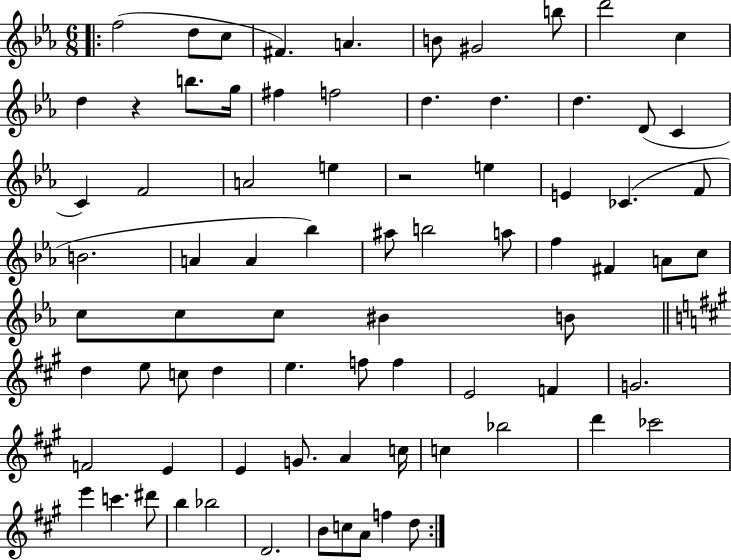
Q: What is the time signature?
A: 6/8